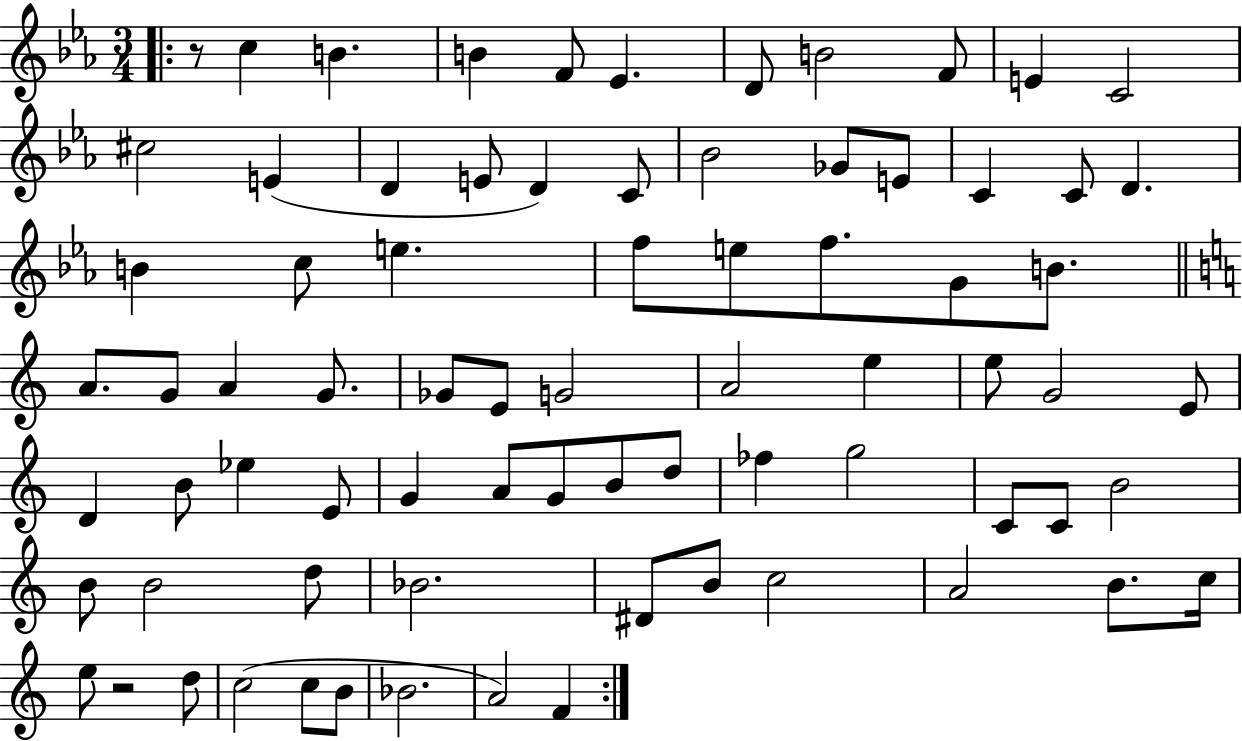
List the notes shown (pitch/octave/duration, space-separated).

R/e C5/q B4/q. B4/q F4/e Eb4/q. D4/e B4/h F4/e E4/q C4/h C#5/h E4/q D4/q E4/e D4/q C4/e Bb4/h Gb4/e E4/e C4/q C4/e D4/q. B4/q C5/e E5/q. F5/e E5/e F5/e. G4/e B4/e. A4/e. G4/e A4/q G4/e. Gb4/e E4/e G4/h A4/h E5/q E5/e G4/h E4/e D4/q B4/e Eb5/q E4/e G4/q A4/e G4/e B4/e D5/e Fb5/q G5/h C4/e C4/e B4/h B4/e B4/h D5/e Bb4/h. D#4/e B4/e C5/h A4/h B4/e. C5/s E5/e R/h D5/e C5/h C5/e B4/e Bb4/h. A4/h F4/q